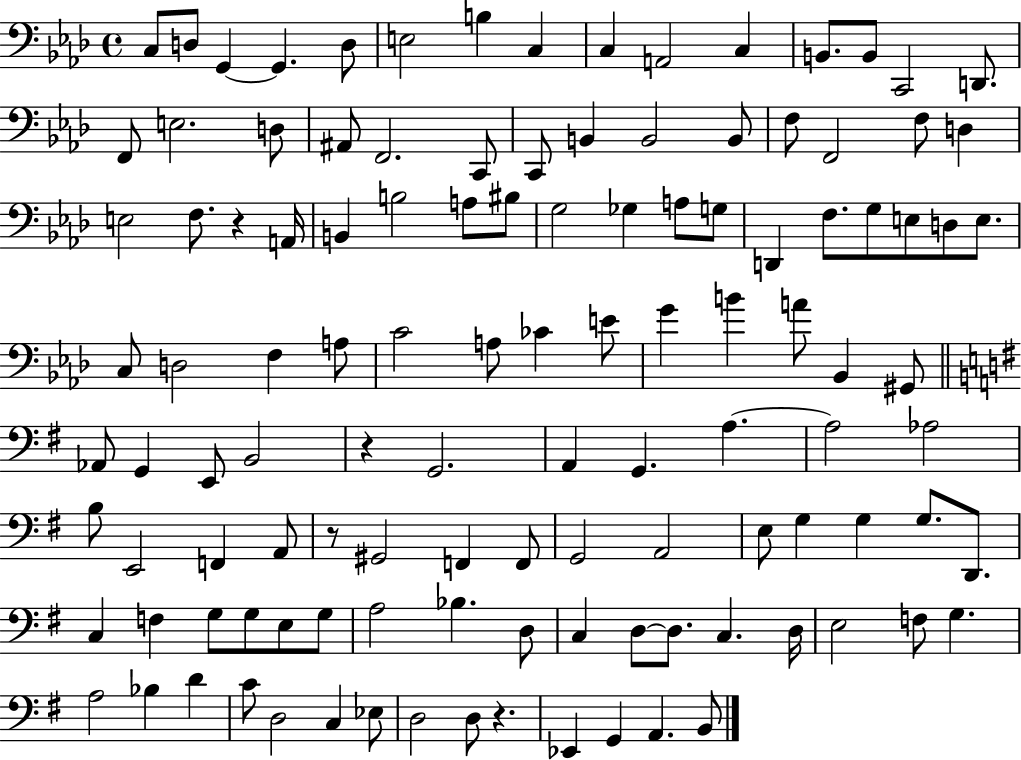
{
  \clef bass
  \time 4/4
  \defaultTimeSignature
  \key aes \major
  c8 d8 g,4~ g,4. d8 | e2 b4 c4 | c4 a,2 c4 | b,8. b,8 c,2 d,8. | \break f,8 e2. d8 | ais,8 f,2. c,8 | c,8 b,4 b,2 b,8 | f8 f,2 f8 d4 | \break e2 f8. r4 a,16 | b,4 b2 a8 bis8 | g2 ges4 a8 g8 | d,4 f8. g8 e8 d8 e8. | \break c8 d2 f4 a8 | c'2 a8 ces'4 e'8 | g'4 b'4 a'8 bes,4 gis,8 | \bar "||" \break \key e \minor aes,8 g,4 e,8 b,2 | r4 g,2. | a,4 g,4. a4.~ | a2 aes2 | \break b8 e,2 f,4 a,8 | r8 gis,2 f,4 f,8 | g,2 a,2 | e8 g4 g4 g8. d,8. | \break c4 f4 g8 g8 e8 g8 | a2 bes4. d8 | c4 d8~ d8. c4. d16 | e2 f8 g4. | \break a2 bes4 d'4 | c'8 d2 c4 ees8 | d2 d8 r4. | ees,4 g,4 a,4. b,8 | \break \bar "|."
}